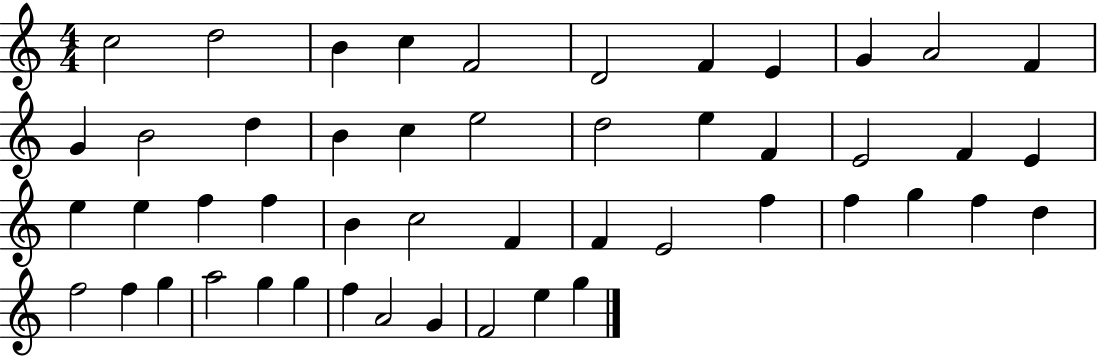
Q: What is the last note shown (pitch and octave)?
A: G5